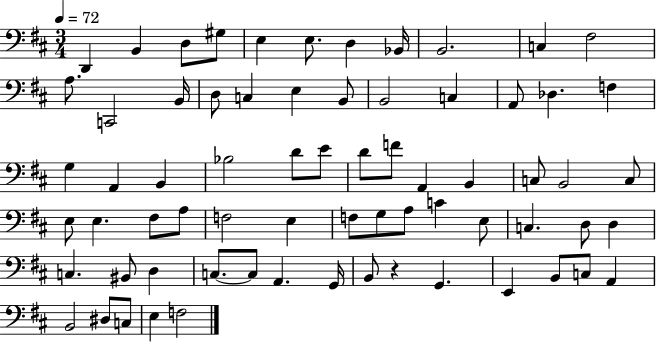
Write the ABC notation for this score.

X:1
T:
M:3/4
L:1/8
Q:1/4=72
K:D clef=bass
D,,2 B,,2 D, ^G, | E,2 E,3/2 D,2 _B,,/2 | B,,6 | =C,2 F,4 |
A,3/2 =C,,4 B,,/2 | D, =C,2 E,2 B,, | B,,4 =C,2 | A,, _D,3 =F,2 |
G,2 A,,2 B,,2 | _B,4 D E | D =F A,,2 B,,2 | =C, B,,4 =C, |
E, E,3 F, A, | =F,4 E,2 | =F, G, A, =C2 E, | =C,3 D, D,2 |
=C,3 ^B,, D,2 | =C,3/2- =C, A,,3 G,,/2 | B,, z2 G,,3 | E,,2 B,, =C, A,,2 |
B,,4 ^D, =C, | E,2 =F,4 |]